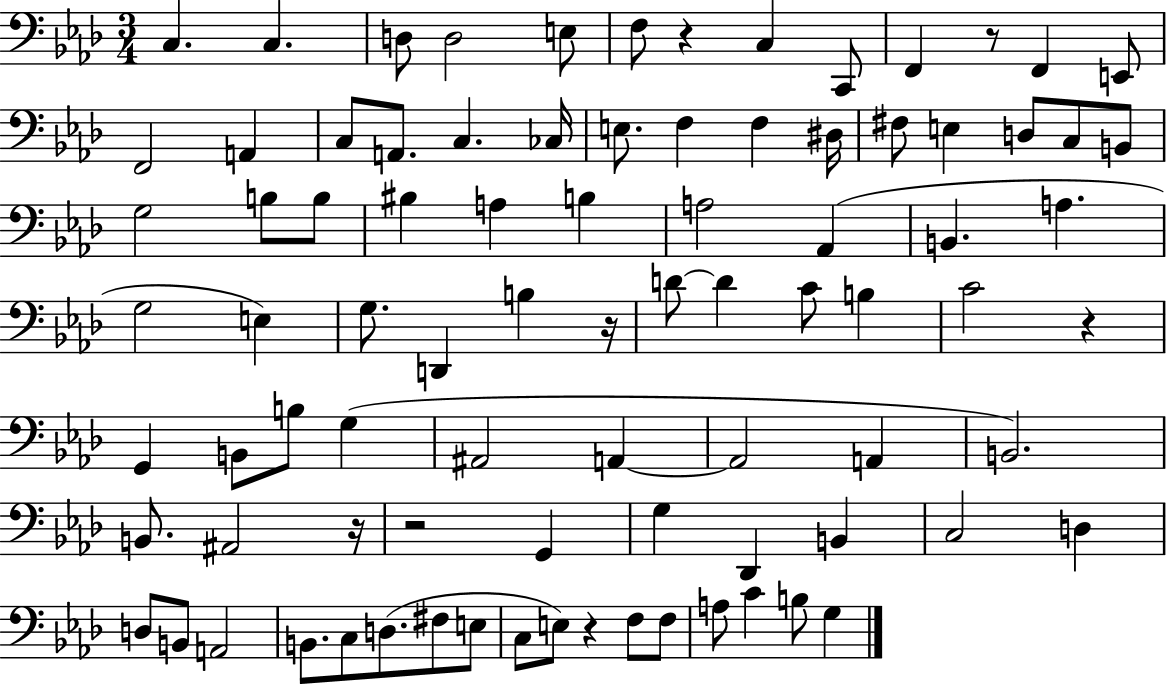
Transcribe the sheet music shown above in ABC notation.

X:1
T:
M:3/4
L:1/8
K:Ab clef=bass
C,3 C,3 | =D, =D,4 =E, | F, z2 C,2 C,, | F,,2 z F,,2 =E,, |
F,,4 =A,,2 | C, =A,,3/2 C,3 _C,/2 | =E,3/2 F,2 F,2 ^D,/2 | ^F, =E,2 =D, C, =B,, |
G,4 =B, =B, | ^B,2 =A,2 =B,2 | =A,4 (_A,,2 | =B,,3 =A,3 |
G,4 =E,2) | G,3/2 =D,,2 =B,2 z/2 | =D- =D2 C =B,2 | C4 z2 |
G,,2 =B,, =B, (G,2 | ^A,,4 =A,,2- | =A,,4 =A,,2 | =B,,6) |
=B,,3/2 ^A,,4 z/2 | z4 G,,2 | G,2 D,,2 =B,,2 | C,4 =D,2 |
=D, =B,, =A,,4 | =B,,3/2 C, (=D,3/2 ^F, =E, | C, =E,) z2 F, F, | =A, C2 =B, G,2 |]